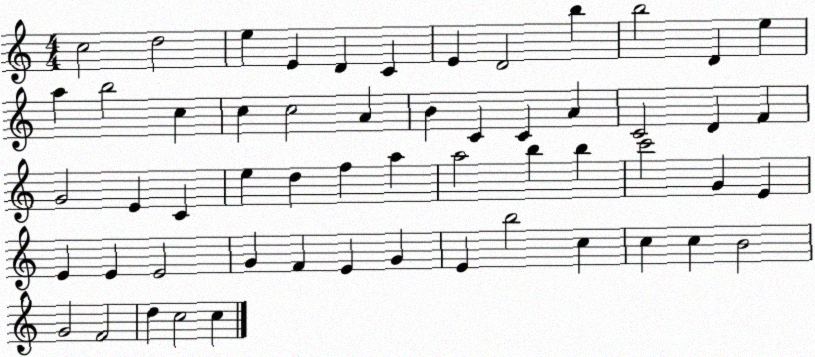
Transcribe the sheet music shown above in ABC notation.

X:1
T:
M:4/4
L:1/8
K:C
c4 d4 | e2 E2 D2 C2 | E2 D4 b2 | b4 D2 e2 |
a2 b4 c2 | c2 c4 A2 | B2 C2 C2 A2 | C4 D2 F2 |
G4 E2 C2 | e2 d2 f2 a2 | a4 b2 b2 | c'4 G2 E2 |
E2 E2 E4 | G2 F2 E2 G2 | E2 b4 c2 | c2 c2 B4 |
G4 F4 | d2 c4 c2 |]